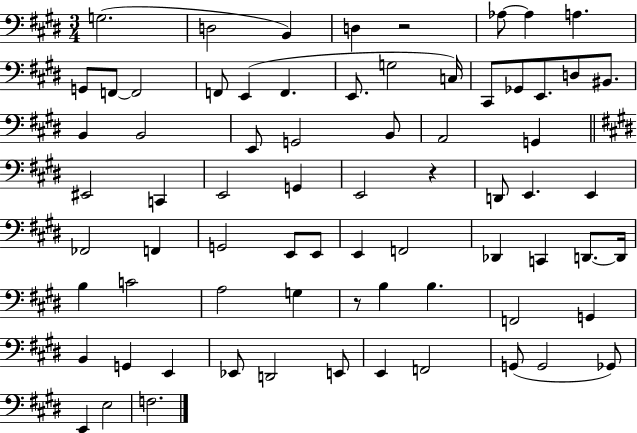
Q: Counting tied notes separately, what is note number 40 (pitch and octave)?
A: E2